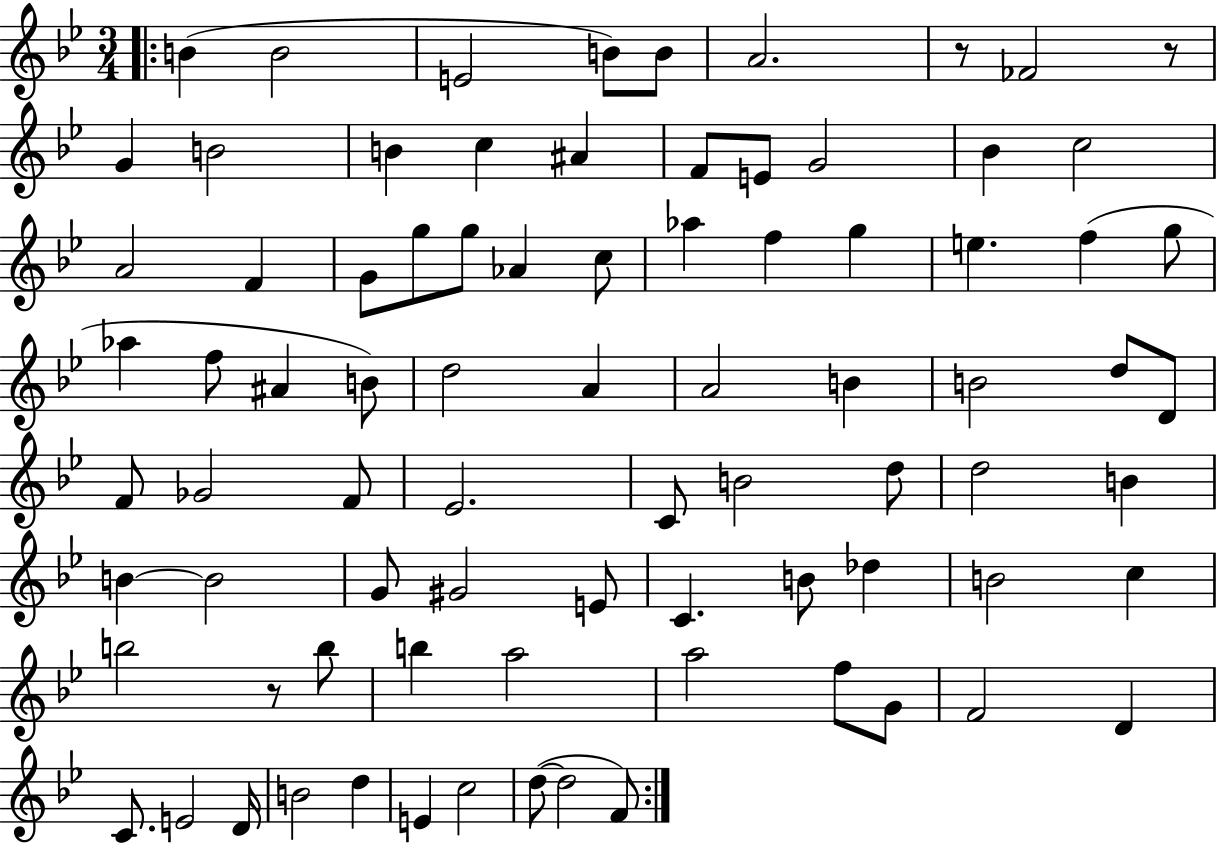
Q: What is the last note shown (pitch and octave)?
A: F4